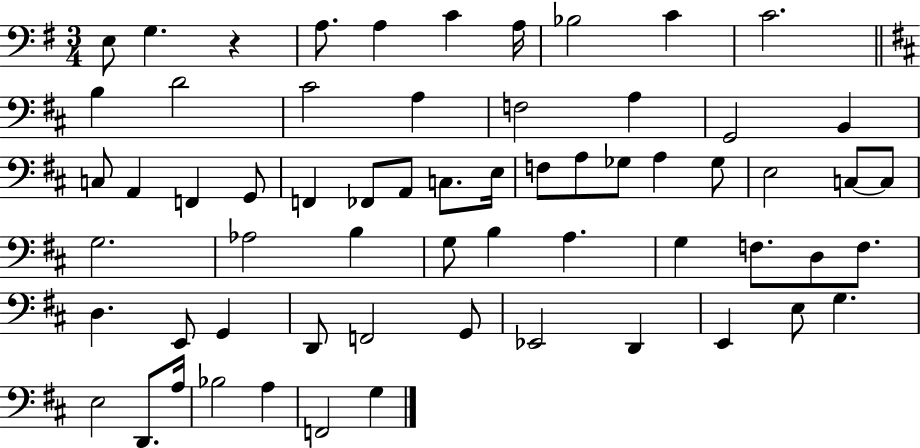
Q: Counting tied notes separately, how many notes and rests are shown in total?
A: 63